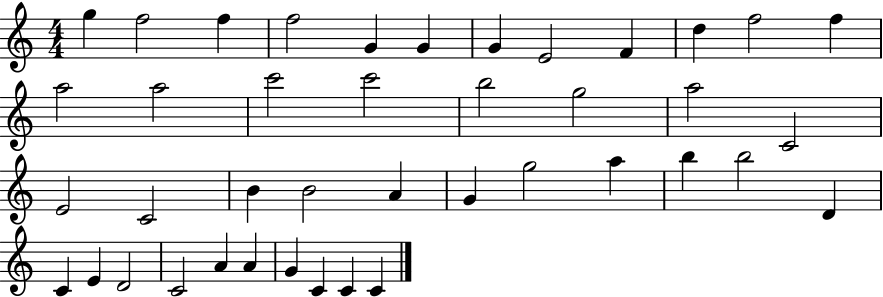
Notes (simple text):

G5/q F5/h F5/q F5/h G4/q G4/q G4/q E4/h F4/q D5/q F5/h F5/q A5/h A5/h C6/h C6/h B5/h G5/h A5/h C4/h E4/h C4/h B4/q B4/h A4/q G4/q G5/h A5/q B5/q B5/h D4/q C4/q E4/q D4/h C4/h A4/q A4/q G4/q C4/q C4/q C4/q